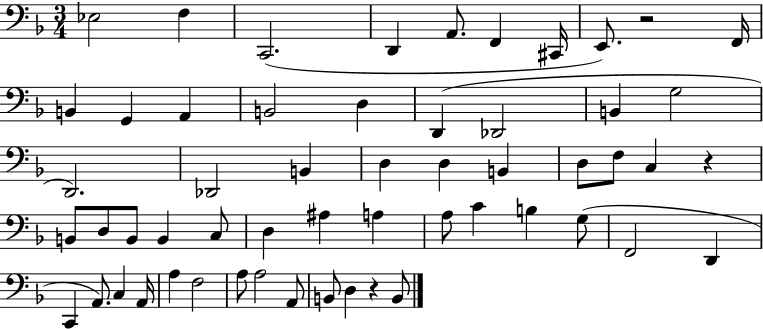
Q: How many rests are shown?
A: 3